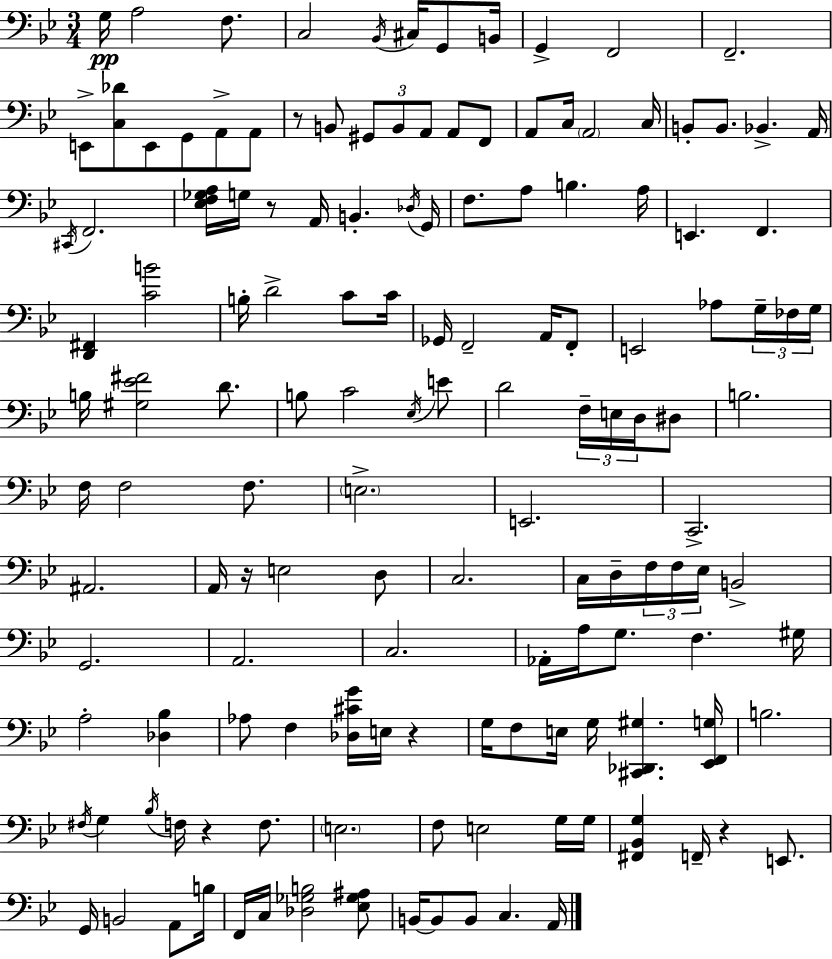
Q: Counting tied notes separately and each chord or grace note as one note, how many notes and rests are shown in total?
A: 143